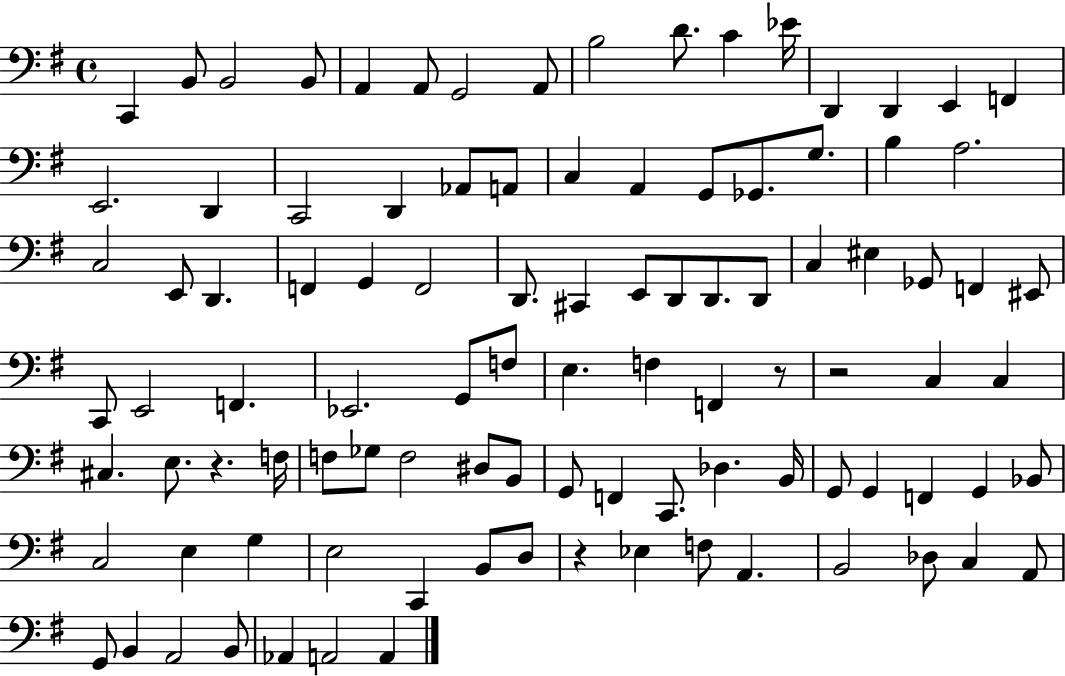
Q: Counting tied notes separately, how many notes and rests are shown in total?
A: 100